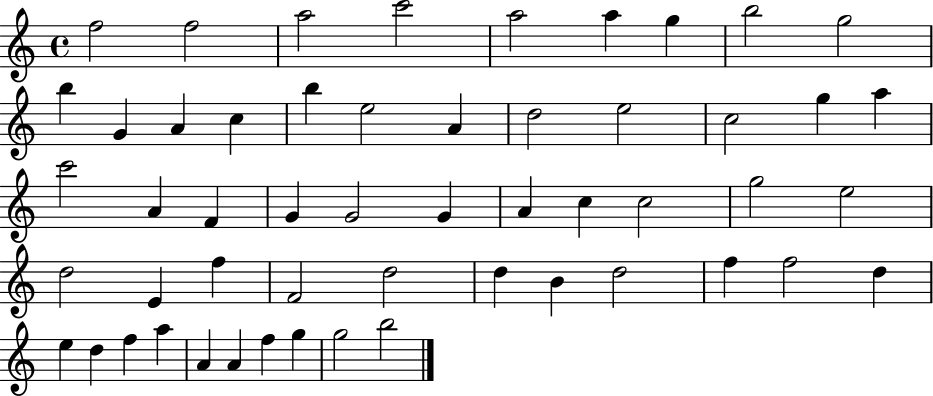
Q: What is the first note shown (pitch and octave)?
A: F5